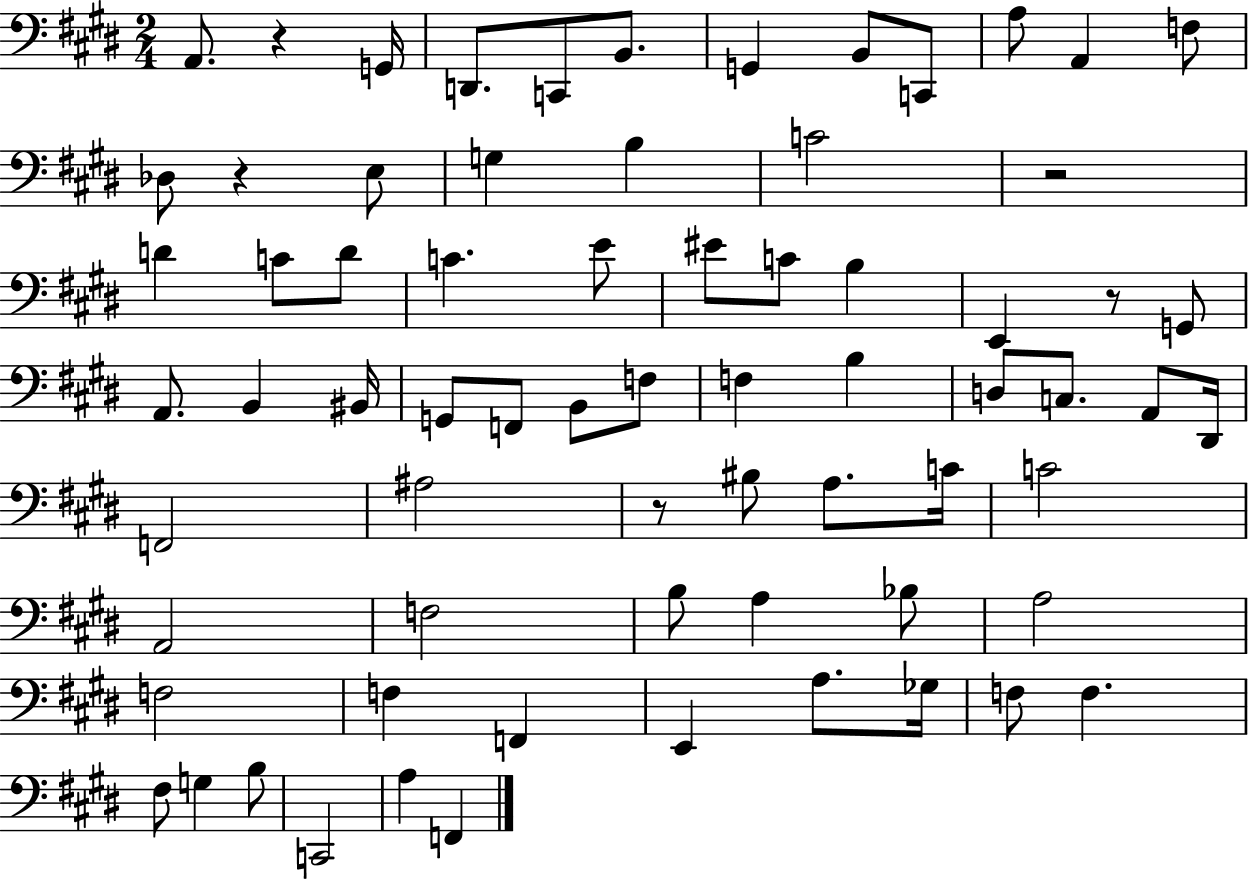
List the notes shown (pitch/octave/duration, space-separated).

A2/e. R/q G2/s D2/e. C2/e B2/e. G2/q B2/e C2/e A3/e A2/q F3/e Db3/e R/q E3/e G3/q B3/q C4/h R/h D4/q C4/e D4/e C4/q. E4/e E#4/e C4/e B3/q E2/q R/e G2/e A2/e. B2/q B#2/s G2/e F2/e B2/e F3/e F3/q B3/q D3/e C3/e. A2/e D#2/s F2/h A#3/h R/e B#3/e A3/e. C4/s C4/h A2/h F3/h B3/e A3/q Bb3/e A3/h F3/h F3/q F2/q E2/q A3/e. Gb3/s F3/e F3/q. F#3/e G3/q B3/e C2/h A3/q F2/q